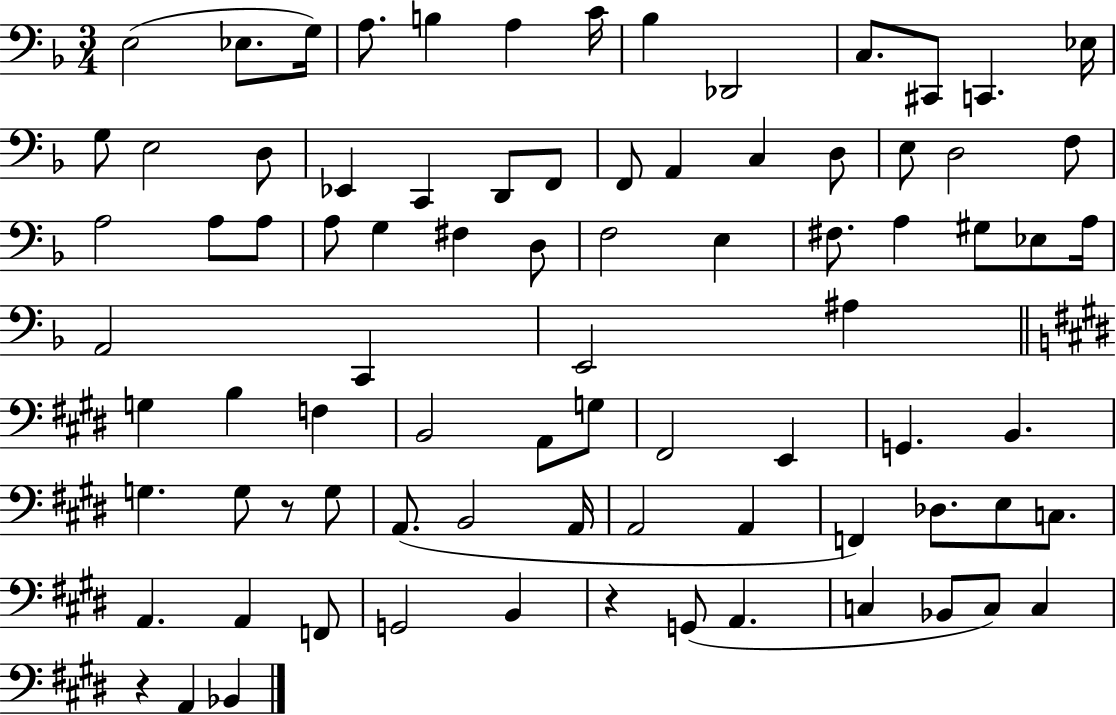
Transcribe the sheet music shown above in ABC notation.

X:1
T:
M:3/4
L:1/8
K:F clef=bass
(E,4 _E,3/2 G,/2) | A,3/2 =B,2 A,2 C/2 | B,2 _D,,4 | C,3/2 ^C,, =C,,3 _E,/2 |
G, E,4 D, | _E,,2 C,,2 D,, F,, | F,, A,,2 C,2 D, | E, D,4 F, |
A,4 A, A, | A, G,2 ^F,2 D, | F,4 E,2 | ^F,3/2 A,2 ^G, _E, A,/2 |
A,,4 C,,2 | E,,4 ^A,2 ||
K:E clef=bass
=G,2 B,2 =F,2 | B,,4 A,, =G, | F,,4 E,,2 | =G,,3 B,,3 |
=G,3 =G, z =G, | (A,,3/2 B,,4 A,,/2 | A,,4 A,,2 | =F,,2) _D,3/2 E, =C,3/2 |
A,,3 A,,2 =F,, | =G,,4 B,,2 | z2 (=G,, A,,3 | =C,2 _B,, =C,) =C,2 |
z2 A,,2 _B,,2 |]